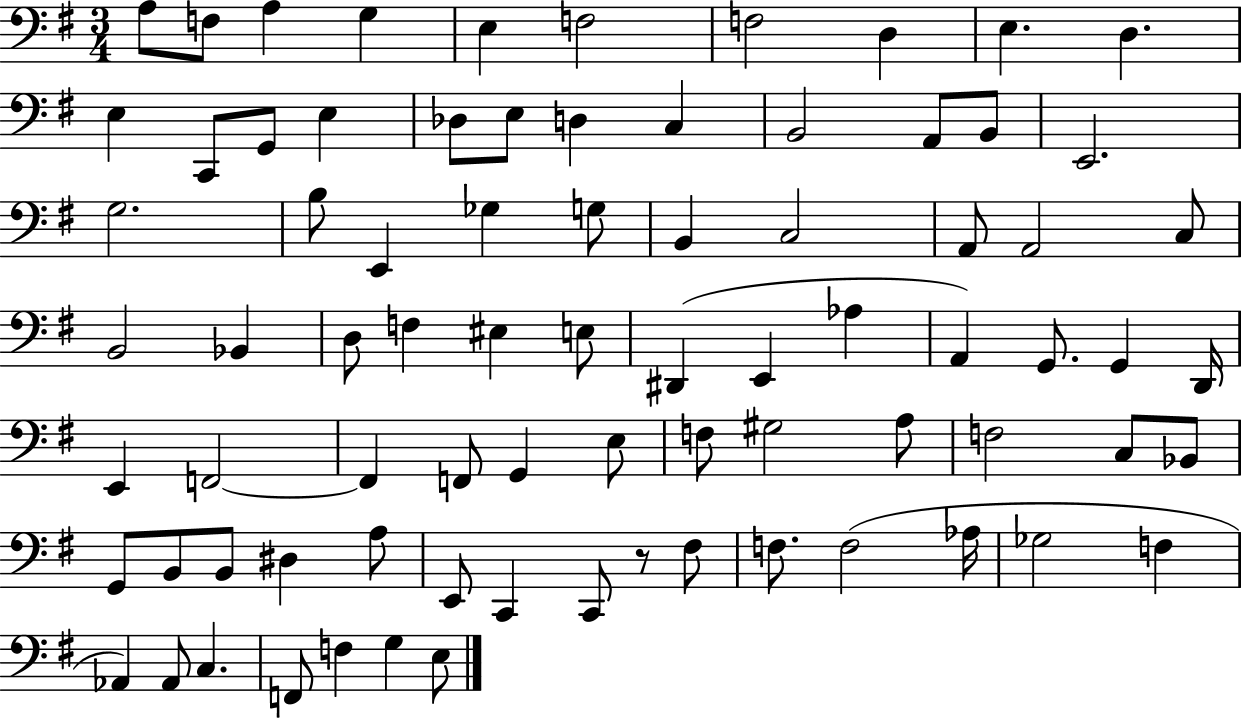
A3/e F3/e A3/q G3/q E3/q F3/h F3/h D3/q E3/q. D3/q. E3/q C2/e G2/e E3/q Db3/e E3/e D3/q C3/q B2/h A2/e B2/e E2/h. G3/h. B3/e E2/q Gb3/q G3/e B2/q C3/h A2/e A2/h C3/e B2/h Bb2/q D3/e F3/q E#3/q E3/e D#2/q E2/q Ab3/q A2/q G2/e. G2/q D2/s E2/q F2/h F2/q F2/e G2/q E3/e F3/e G#3/h A3/e F3/h C3/e Bb2/e G2/e B2/e B2/e D#3/q A3/e E2/e C2/q C2/e R/e F#3/e F3/e. F3/h Ab3/s Gb3/h F3/q Ab2/q Ab2/e C3/q. F2/e F3/q G3/q E3/e